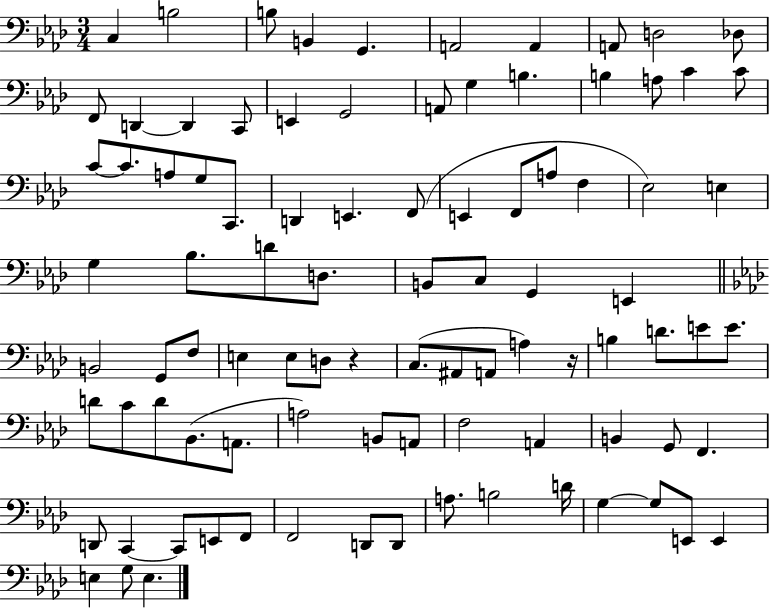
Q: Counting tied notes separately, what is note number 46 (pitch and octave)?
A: B2